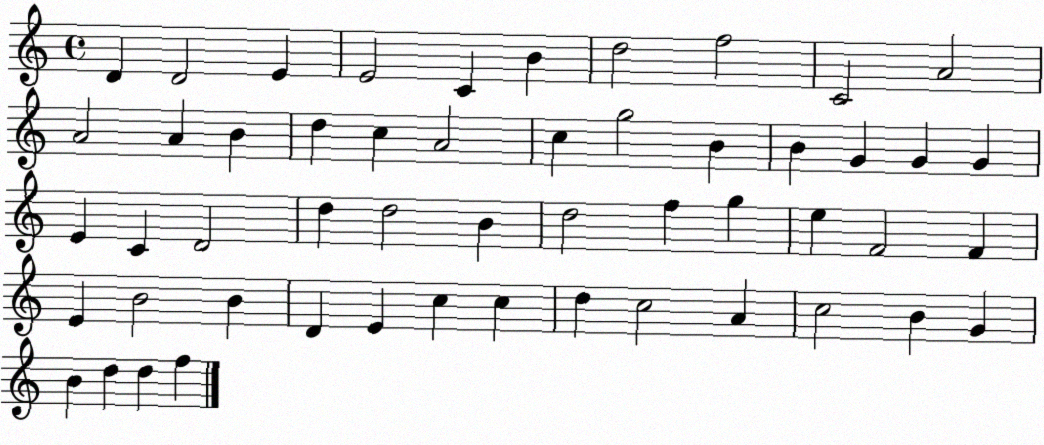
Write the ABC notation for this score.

X:1
T:
M:C
L:1/8
K:C
D2 D4 E2 | E4 C2 B2 | d4 f4 | C4 A4 |
A4 A2 B2 | d2 c2 A4 | c2 g4 B2 | B2 G2 G2 G2 |
E2 C2 D4 | d2 d4 B2 | d4 f2 g2 | e2 F4 F2 |
E2 B4 B2 | D2 E2 c2 c2 | d2 c4 A2 | c4 B2 G2 |
B2 d2 d2 f2 |]